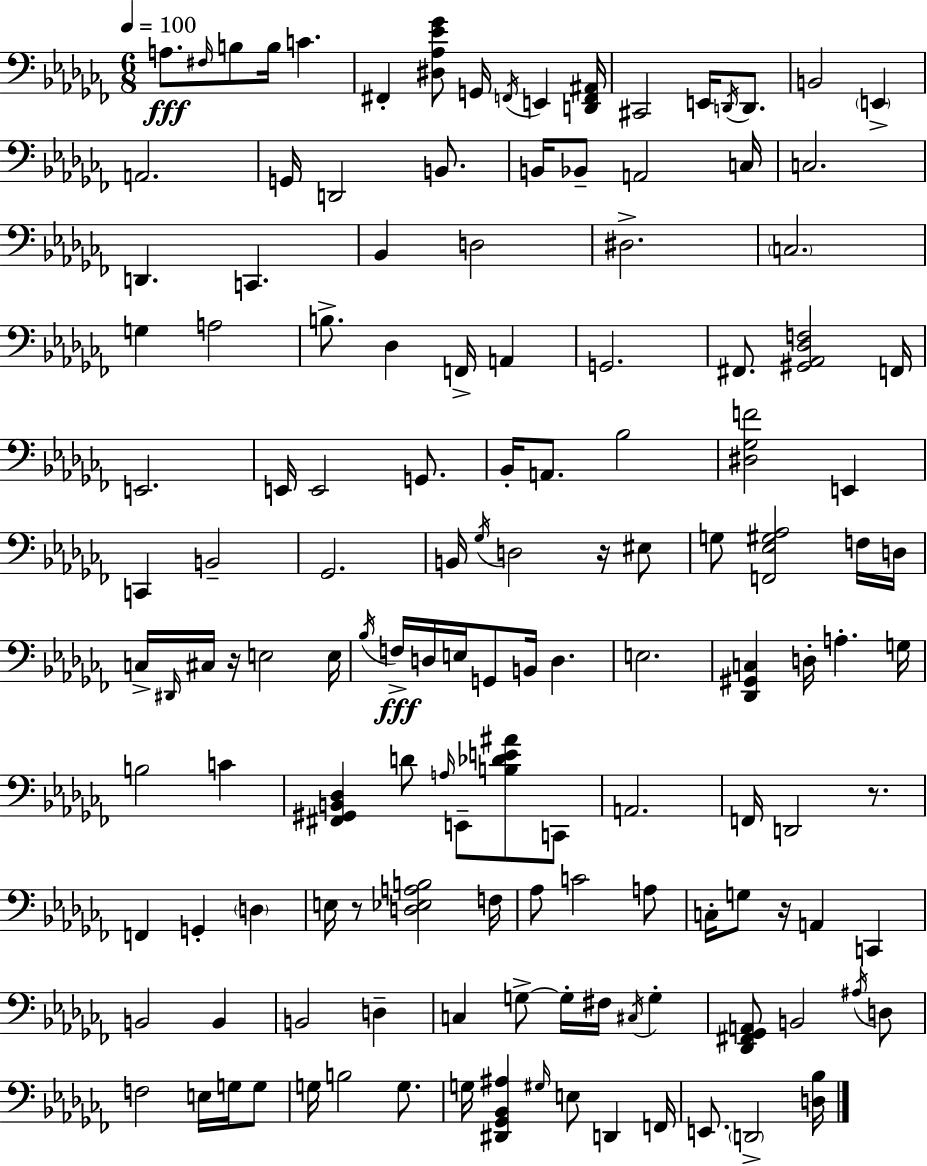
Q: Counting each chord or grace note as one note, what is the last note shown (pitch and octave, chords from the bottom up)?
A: [D3,Bb3]